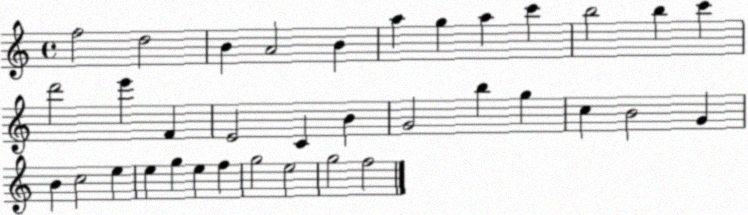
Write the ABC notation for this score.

X:1
T:
M:C
L:1/8
K:C
f4 d4 | B2 A4 B2 | a2 g2 a2 c'2 | b4 b2 c'2 |
d'4 e'2 F2 | E4 C2 B2 | G4 b2 g2 | c2 B4 G2 |
B2 c4 e2 | e2 g2 e2 f2 | g4 e4 | g4 f4 |]